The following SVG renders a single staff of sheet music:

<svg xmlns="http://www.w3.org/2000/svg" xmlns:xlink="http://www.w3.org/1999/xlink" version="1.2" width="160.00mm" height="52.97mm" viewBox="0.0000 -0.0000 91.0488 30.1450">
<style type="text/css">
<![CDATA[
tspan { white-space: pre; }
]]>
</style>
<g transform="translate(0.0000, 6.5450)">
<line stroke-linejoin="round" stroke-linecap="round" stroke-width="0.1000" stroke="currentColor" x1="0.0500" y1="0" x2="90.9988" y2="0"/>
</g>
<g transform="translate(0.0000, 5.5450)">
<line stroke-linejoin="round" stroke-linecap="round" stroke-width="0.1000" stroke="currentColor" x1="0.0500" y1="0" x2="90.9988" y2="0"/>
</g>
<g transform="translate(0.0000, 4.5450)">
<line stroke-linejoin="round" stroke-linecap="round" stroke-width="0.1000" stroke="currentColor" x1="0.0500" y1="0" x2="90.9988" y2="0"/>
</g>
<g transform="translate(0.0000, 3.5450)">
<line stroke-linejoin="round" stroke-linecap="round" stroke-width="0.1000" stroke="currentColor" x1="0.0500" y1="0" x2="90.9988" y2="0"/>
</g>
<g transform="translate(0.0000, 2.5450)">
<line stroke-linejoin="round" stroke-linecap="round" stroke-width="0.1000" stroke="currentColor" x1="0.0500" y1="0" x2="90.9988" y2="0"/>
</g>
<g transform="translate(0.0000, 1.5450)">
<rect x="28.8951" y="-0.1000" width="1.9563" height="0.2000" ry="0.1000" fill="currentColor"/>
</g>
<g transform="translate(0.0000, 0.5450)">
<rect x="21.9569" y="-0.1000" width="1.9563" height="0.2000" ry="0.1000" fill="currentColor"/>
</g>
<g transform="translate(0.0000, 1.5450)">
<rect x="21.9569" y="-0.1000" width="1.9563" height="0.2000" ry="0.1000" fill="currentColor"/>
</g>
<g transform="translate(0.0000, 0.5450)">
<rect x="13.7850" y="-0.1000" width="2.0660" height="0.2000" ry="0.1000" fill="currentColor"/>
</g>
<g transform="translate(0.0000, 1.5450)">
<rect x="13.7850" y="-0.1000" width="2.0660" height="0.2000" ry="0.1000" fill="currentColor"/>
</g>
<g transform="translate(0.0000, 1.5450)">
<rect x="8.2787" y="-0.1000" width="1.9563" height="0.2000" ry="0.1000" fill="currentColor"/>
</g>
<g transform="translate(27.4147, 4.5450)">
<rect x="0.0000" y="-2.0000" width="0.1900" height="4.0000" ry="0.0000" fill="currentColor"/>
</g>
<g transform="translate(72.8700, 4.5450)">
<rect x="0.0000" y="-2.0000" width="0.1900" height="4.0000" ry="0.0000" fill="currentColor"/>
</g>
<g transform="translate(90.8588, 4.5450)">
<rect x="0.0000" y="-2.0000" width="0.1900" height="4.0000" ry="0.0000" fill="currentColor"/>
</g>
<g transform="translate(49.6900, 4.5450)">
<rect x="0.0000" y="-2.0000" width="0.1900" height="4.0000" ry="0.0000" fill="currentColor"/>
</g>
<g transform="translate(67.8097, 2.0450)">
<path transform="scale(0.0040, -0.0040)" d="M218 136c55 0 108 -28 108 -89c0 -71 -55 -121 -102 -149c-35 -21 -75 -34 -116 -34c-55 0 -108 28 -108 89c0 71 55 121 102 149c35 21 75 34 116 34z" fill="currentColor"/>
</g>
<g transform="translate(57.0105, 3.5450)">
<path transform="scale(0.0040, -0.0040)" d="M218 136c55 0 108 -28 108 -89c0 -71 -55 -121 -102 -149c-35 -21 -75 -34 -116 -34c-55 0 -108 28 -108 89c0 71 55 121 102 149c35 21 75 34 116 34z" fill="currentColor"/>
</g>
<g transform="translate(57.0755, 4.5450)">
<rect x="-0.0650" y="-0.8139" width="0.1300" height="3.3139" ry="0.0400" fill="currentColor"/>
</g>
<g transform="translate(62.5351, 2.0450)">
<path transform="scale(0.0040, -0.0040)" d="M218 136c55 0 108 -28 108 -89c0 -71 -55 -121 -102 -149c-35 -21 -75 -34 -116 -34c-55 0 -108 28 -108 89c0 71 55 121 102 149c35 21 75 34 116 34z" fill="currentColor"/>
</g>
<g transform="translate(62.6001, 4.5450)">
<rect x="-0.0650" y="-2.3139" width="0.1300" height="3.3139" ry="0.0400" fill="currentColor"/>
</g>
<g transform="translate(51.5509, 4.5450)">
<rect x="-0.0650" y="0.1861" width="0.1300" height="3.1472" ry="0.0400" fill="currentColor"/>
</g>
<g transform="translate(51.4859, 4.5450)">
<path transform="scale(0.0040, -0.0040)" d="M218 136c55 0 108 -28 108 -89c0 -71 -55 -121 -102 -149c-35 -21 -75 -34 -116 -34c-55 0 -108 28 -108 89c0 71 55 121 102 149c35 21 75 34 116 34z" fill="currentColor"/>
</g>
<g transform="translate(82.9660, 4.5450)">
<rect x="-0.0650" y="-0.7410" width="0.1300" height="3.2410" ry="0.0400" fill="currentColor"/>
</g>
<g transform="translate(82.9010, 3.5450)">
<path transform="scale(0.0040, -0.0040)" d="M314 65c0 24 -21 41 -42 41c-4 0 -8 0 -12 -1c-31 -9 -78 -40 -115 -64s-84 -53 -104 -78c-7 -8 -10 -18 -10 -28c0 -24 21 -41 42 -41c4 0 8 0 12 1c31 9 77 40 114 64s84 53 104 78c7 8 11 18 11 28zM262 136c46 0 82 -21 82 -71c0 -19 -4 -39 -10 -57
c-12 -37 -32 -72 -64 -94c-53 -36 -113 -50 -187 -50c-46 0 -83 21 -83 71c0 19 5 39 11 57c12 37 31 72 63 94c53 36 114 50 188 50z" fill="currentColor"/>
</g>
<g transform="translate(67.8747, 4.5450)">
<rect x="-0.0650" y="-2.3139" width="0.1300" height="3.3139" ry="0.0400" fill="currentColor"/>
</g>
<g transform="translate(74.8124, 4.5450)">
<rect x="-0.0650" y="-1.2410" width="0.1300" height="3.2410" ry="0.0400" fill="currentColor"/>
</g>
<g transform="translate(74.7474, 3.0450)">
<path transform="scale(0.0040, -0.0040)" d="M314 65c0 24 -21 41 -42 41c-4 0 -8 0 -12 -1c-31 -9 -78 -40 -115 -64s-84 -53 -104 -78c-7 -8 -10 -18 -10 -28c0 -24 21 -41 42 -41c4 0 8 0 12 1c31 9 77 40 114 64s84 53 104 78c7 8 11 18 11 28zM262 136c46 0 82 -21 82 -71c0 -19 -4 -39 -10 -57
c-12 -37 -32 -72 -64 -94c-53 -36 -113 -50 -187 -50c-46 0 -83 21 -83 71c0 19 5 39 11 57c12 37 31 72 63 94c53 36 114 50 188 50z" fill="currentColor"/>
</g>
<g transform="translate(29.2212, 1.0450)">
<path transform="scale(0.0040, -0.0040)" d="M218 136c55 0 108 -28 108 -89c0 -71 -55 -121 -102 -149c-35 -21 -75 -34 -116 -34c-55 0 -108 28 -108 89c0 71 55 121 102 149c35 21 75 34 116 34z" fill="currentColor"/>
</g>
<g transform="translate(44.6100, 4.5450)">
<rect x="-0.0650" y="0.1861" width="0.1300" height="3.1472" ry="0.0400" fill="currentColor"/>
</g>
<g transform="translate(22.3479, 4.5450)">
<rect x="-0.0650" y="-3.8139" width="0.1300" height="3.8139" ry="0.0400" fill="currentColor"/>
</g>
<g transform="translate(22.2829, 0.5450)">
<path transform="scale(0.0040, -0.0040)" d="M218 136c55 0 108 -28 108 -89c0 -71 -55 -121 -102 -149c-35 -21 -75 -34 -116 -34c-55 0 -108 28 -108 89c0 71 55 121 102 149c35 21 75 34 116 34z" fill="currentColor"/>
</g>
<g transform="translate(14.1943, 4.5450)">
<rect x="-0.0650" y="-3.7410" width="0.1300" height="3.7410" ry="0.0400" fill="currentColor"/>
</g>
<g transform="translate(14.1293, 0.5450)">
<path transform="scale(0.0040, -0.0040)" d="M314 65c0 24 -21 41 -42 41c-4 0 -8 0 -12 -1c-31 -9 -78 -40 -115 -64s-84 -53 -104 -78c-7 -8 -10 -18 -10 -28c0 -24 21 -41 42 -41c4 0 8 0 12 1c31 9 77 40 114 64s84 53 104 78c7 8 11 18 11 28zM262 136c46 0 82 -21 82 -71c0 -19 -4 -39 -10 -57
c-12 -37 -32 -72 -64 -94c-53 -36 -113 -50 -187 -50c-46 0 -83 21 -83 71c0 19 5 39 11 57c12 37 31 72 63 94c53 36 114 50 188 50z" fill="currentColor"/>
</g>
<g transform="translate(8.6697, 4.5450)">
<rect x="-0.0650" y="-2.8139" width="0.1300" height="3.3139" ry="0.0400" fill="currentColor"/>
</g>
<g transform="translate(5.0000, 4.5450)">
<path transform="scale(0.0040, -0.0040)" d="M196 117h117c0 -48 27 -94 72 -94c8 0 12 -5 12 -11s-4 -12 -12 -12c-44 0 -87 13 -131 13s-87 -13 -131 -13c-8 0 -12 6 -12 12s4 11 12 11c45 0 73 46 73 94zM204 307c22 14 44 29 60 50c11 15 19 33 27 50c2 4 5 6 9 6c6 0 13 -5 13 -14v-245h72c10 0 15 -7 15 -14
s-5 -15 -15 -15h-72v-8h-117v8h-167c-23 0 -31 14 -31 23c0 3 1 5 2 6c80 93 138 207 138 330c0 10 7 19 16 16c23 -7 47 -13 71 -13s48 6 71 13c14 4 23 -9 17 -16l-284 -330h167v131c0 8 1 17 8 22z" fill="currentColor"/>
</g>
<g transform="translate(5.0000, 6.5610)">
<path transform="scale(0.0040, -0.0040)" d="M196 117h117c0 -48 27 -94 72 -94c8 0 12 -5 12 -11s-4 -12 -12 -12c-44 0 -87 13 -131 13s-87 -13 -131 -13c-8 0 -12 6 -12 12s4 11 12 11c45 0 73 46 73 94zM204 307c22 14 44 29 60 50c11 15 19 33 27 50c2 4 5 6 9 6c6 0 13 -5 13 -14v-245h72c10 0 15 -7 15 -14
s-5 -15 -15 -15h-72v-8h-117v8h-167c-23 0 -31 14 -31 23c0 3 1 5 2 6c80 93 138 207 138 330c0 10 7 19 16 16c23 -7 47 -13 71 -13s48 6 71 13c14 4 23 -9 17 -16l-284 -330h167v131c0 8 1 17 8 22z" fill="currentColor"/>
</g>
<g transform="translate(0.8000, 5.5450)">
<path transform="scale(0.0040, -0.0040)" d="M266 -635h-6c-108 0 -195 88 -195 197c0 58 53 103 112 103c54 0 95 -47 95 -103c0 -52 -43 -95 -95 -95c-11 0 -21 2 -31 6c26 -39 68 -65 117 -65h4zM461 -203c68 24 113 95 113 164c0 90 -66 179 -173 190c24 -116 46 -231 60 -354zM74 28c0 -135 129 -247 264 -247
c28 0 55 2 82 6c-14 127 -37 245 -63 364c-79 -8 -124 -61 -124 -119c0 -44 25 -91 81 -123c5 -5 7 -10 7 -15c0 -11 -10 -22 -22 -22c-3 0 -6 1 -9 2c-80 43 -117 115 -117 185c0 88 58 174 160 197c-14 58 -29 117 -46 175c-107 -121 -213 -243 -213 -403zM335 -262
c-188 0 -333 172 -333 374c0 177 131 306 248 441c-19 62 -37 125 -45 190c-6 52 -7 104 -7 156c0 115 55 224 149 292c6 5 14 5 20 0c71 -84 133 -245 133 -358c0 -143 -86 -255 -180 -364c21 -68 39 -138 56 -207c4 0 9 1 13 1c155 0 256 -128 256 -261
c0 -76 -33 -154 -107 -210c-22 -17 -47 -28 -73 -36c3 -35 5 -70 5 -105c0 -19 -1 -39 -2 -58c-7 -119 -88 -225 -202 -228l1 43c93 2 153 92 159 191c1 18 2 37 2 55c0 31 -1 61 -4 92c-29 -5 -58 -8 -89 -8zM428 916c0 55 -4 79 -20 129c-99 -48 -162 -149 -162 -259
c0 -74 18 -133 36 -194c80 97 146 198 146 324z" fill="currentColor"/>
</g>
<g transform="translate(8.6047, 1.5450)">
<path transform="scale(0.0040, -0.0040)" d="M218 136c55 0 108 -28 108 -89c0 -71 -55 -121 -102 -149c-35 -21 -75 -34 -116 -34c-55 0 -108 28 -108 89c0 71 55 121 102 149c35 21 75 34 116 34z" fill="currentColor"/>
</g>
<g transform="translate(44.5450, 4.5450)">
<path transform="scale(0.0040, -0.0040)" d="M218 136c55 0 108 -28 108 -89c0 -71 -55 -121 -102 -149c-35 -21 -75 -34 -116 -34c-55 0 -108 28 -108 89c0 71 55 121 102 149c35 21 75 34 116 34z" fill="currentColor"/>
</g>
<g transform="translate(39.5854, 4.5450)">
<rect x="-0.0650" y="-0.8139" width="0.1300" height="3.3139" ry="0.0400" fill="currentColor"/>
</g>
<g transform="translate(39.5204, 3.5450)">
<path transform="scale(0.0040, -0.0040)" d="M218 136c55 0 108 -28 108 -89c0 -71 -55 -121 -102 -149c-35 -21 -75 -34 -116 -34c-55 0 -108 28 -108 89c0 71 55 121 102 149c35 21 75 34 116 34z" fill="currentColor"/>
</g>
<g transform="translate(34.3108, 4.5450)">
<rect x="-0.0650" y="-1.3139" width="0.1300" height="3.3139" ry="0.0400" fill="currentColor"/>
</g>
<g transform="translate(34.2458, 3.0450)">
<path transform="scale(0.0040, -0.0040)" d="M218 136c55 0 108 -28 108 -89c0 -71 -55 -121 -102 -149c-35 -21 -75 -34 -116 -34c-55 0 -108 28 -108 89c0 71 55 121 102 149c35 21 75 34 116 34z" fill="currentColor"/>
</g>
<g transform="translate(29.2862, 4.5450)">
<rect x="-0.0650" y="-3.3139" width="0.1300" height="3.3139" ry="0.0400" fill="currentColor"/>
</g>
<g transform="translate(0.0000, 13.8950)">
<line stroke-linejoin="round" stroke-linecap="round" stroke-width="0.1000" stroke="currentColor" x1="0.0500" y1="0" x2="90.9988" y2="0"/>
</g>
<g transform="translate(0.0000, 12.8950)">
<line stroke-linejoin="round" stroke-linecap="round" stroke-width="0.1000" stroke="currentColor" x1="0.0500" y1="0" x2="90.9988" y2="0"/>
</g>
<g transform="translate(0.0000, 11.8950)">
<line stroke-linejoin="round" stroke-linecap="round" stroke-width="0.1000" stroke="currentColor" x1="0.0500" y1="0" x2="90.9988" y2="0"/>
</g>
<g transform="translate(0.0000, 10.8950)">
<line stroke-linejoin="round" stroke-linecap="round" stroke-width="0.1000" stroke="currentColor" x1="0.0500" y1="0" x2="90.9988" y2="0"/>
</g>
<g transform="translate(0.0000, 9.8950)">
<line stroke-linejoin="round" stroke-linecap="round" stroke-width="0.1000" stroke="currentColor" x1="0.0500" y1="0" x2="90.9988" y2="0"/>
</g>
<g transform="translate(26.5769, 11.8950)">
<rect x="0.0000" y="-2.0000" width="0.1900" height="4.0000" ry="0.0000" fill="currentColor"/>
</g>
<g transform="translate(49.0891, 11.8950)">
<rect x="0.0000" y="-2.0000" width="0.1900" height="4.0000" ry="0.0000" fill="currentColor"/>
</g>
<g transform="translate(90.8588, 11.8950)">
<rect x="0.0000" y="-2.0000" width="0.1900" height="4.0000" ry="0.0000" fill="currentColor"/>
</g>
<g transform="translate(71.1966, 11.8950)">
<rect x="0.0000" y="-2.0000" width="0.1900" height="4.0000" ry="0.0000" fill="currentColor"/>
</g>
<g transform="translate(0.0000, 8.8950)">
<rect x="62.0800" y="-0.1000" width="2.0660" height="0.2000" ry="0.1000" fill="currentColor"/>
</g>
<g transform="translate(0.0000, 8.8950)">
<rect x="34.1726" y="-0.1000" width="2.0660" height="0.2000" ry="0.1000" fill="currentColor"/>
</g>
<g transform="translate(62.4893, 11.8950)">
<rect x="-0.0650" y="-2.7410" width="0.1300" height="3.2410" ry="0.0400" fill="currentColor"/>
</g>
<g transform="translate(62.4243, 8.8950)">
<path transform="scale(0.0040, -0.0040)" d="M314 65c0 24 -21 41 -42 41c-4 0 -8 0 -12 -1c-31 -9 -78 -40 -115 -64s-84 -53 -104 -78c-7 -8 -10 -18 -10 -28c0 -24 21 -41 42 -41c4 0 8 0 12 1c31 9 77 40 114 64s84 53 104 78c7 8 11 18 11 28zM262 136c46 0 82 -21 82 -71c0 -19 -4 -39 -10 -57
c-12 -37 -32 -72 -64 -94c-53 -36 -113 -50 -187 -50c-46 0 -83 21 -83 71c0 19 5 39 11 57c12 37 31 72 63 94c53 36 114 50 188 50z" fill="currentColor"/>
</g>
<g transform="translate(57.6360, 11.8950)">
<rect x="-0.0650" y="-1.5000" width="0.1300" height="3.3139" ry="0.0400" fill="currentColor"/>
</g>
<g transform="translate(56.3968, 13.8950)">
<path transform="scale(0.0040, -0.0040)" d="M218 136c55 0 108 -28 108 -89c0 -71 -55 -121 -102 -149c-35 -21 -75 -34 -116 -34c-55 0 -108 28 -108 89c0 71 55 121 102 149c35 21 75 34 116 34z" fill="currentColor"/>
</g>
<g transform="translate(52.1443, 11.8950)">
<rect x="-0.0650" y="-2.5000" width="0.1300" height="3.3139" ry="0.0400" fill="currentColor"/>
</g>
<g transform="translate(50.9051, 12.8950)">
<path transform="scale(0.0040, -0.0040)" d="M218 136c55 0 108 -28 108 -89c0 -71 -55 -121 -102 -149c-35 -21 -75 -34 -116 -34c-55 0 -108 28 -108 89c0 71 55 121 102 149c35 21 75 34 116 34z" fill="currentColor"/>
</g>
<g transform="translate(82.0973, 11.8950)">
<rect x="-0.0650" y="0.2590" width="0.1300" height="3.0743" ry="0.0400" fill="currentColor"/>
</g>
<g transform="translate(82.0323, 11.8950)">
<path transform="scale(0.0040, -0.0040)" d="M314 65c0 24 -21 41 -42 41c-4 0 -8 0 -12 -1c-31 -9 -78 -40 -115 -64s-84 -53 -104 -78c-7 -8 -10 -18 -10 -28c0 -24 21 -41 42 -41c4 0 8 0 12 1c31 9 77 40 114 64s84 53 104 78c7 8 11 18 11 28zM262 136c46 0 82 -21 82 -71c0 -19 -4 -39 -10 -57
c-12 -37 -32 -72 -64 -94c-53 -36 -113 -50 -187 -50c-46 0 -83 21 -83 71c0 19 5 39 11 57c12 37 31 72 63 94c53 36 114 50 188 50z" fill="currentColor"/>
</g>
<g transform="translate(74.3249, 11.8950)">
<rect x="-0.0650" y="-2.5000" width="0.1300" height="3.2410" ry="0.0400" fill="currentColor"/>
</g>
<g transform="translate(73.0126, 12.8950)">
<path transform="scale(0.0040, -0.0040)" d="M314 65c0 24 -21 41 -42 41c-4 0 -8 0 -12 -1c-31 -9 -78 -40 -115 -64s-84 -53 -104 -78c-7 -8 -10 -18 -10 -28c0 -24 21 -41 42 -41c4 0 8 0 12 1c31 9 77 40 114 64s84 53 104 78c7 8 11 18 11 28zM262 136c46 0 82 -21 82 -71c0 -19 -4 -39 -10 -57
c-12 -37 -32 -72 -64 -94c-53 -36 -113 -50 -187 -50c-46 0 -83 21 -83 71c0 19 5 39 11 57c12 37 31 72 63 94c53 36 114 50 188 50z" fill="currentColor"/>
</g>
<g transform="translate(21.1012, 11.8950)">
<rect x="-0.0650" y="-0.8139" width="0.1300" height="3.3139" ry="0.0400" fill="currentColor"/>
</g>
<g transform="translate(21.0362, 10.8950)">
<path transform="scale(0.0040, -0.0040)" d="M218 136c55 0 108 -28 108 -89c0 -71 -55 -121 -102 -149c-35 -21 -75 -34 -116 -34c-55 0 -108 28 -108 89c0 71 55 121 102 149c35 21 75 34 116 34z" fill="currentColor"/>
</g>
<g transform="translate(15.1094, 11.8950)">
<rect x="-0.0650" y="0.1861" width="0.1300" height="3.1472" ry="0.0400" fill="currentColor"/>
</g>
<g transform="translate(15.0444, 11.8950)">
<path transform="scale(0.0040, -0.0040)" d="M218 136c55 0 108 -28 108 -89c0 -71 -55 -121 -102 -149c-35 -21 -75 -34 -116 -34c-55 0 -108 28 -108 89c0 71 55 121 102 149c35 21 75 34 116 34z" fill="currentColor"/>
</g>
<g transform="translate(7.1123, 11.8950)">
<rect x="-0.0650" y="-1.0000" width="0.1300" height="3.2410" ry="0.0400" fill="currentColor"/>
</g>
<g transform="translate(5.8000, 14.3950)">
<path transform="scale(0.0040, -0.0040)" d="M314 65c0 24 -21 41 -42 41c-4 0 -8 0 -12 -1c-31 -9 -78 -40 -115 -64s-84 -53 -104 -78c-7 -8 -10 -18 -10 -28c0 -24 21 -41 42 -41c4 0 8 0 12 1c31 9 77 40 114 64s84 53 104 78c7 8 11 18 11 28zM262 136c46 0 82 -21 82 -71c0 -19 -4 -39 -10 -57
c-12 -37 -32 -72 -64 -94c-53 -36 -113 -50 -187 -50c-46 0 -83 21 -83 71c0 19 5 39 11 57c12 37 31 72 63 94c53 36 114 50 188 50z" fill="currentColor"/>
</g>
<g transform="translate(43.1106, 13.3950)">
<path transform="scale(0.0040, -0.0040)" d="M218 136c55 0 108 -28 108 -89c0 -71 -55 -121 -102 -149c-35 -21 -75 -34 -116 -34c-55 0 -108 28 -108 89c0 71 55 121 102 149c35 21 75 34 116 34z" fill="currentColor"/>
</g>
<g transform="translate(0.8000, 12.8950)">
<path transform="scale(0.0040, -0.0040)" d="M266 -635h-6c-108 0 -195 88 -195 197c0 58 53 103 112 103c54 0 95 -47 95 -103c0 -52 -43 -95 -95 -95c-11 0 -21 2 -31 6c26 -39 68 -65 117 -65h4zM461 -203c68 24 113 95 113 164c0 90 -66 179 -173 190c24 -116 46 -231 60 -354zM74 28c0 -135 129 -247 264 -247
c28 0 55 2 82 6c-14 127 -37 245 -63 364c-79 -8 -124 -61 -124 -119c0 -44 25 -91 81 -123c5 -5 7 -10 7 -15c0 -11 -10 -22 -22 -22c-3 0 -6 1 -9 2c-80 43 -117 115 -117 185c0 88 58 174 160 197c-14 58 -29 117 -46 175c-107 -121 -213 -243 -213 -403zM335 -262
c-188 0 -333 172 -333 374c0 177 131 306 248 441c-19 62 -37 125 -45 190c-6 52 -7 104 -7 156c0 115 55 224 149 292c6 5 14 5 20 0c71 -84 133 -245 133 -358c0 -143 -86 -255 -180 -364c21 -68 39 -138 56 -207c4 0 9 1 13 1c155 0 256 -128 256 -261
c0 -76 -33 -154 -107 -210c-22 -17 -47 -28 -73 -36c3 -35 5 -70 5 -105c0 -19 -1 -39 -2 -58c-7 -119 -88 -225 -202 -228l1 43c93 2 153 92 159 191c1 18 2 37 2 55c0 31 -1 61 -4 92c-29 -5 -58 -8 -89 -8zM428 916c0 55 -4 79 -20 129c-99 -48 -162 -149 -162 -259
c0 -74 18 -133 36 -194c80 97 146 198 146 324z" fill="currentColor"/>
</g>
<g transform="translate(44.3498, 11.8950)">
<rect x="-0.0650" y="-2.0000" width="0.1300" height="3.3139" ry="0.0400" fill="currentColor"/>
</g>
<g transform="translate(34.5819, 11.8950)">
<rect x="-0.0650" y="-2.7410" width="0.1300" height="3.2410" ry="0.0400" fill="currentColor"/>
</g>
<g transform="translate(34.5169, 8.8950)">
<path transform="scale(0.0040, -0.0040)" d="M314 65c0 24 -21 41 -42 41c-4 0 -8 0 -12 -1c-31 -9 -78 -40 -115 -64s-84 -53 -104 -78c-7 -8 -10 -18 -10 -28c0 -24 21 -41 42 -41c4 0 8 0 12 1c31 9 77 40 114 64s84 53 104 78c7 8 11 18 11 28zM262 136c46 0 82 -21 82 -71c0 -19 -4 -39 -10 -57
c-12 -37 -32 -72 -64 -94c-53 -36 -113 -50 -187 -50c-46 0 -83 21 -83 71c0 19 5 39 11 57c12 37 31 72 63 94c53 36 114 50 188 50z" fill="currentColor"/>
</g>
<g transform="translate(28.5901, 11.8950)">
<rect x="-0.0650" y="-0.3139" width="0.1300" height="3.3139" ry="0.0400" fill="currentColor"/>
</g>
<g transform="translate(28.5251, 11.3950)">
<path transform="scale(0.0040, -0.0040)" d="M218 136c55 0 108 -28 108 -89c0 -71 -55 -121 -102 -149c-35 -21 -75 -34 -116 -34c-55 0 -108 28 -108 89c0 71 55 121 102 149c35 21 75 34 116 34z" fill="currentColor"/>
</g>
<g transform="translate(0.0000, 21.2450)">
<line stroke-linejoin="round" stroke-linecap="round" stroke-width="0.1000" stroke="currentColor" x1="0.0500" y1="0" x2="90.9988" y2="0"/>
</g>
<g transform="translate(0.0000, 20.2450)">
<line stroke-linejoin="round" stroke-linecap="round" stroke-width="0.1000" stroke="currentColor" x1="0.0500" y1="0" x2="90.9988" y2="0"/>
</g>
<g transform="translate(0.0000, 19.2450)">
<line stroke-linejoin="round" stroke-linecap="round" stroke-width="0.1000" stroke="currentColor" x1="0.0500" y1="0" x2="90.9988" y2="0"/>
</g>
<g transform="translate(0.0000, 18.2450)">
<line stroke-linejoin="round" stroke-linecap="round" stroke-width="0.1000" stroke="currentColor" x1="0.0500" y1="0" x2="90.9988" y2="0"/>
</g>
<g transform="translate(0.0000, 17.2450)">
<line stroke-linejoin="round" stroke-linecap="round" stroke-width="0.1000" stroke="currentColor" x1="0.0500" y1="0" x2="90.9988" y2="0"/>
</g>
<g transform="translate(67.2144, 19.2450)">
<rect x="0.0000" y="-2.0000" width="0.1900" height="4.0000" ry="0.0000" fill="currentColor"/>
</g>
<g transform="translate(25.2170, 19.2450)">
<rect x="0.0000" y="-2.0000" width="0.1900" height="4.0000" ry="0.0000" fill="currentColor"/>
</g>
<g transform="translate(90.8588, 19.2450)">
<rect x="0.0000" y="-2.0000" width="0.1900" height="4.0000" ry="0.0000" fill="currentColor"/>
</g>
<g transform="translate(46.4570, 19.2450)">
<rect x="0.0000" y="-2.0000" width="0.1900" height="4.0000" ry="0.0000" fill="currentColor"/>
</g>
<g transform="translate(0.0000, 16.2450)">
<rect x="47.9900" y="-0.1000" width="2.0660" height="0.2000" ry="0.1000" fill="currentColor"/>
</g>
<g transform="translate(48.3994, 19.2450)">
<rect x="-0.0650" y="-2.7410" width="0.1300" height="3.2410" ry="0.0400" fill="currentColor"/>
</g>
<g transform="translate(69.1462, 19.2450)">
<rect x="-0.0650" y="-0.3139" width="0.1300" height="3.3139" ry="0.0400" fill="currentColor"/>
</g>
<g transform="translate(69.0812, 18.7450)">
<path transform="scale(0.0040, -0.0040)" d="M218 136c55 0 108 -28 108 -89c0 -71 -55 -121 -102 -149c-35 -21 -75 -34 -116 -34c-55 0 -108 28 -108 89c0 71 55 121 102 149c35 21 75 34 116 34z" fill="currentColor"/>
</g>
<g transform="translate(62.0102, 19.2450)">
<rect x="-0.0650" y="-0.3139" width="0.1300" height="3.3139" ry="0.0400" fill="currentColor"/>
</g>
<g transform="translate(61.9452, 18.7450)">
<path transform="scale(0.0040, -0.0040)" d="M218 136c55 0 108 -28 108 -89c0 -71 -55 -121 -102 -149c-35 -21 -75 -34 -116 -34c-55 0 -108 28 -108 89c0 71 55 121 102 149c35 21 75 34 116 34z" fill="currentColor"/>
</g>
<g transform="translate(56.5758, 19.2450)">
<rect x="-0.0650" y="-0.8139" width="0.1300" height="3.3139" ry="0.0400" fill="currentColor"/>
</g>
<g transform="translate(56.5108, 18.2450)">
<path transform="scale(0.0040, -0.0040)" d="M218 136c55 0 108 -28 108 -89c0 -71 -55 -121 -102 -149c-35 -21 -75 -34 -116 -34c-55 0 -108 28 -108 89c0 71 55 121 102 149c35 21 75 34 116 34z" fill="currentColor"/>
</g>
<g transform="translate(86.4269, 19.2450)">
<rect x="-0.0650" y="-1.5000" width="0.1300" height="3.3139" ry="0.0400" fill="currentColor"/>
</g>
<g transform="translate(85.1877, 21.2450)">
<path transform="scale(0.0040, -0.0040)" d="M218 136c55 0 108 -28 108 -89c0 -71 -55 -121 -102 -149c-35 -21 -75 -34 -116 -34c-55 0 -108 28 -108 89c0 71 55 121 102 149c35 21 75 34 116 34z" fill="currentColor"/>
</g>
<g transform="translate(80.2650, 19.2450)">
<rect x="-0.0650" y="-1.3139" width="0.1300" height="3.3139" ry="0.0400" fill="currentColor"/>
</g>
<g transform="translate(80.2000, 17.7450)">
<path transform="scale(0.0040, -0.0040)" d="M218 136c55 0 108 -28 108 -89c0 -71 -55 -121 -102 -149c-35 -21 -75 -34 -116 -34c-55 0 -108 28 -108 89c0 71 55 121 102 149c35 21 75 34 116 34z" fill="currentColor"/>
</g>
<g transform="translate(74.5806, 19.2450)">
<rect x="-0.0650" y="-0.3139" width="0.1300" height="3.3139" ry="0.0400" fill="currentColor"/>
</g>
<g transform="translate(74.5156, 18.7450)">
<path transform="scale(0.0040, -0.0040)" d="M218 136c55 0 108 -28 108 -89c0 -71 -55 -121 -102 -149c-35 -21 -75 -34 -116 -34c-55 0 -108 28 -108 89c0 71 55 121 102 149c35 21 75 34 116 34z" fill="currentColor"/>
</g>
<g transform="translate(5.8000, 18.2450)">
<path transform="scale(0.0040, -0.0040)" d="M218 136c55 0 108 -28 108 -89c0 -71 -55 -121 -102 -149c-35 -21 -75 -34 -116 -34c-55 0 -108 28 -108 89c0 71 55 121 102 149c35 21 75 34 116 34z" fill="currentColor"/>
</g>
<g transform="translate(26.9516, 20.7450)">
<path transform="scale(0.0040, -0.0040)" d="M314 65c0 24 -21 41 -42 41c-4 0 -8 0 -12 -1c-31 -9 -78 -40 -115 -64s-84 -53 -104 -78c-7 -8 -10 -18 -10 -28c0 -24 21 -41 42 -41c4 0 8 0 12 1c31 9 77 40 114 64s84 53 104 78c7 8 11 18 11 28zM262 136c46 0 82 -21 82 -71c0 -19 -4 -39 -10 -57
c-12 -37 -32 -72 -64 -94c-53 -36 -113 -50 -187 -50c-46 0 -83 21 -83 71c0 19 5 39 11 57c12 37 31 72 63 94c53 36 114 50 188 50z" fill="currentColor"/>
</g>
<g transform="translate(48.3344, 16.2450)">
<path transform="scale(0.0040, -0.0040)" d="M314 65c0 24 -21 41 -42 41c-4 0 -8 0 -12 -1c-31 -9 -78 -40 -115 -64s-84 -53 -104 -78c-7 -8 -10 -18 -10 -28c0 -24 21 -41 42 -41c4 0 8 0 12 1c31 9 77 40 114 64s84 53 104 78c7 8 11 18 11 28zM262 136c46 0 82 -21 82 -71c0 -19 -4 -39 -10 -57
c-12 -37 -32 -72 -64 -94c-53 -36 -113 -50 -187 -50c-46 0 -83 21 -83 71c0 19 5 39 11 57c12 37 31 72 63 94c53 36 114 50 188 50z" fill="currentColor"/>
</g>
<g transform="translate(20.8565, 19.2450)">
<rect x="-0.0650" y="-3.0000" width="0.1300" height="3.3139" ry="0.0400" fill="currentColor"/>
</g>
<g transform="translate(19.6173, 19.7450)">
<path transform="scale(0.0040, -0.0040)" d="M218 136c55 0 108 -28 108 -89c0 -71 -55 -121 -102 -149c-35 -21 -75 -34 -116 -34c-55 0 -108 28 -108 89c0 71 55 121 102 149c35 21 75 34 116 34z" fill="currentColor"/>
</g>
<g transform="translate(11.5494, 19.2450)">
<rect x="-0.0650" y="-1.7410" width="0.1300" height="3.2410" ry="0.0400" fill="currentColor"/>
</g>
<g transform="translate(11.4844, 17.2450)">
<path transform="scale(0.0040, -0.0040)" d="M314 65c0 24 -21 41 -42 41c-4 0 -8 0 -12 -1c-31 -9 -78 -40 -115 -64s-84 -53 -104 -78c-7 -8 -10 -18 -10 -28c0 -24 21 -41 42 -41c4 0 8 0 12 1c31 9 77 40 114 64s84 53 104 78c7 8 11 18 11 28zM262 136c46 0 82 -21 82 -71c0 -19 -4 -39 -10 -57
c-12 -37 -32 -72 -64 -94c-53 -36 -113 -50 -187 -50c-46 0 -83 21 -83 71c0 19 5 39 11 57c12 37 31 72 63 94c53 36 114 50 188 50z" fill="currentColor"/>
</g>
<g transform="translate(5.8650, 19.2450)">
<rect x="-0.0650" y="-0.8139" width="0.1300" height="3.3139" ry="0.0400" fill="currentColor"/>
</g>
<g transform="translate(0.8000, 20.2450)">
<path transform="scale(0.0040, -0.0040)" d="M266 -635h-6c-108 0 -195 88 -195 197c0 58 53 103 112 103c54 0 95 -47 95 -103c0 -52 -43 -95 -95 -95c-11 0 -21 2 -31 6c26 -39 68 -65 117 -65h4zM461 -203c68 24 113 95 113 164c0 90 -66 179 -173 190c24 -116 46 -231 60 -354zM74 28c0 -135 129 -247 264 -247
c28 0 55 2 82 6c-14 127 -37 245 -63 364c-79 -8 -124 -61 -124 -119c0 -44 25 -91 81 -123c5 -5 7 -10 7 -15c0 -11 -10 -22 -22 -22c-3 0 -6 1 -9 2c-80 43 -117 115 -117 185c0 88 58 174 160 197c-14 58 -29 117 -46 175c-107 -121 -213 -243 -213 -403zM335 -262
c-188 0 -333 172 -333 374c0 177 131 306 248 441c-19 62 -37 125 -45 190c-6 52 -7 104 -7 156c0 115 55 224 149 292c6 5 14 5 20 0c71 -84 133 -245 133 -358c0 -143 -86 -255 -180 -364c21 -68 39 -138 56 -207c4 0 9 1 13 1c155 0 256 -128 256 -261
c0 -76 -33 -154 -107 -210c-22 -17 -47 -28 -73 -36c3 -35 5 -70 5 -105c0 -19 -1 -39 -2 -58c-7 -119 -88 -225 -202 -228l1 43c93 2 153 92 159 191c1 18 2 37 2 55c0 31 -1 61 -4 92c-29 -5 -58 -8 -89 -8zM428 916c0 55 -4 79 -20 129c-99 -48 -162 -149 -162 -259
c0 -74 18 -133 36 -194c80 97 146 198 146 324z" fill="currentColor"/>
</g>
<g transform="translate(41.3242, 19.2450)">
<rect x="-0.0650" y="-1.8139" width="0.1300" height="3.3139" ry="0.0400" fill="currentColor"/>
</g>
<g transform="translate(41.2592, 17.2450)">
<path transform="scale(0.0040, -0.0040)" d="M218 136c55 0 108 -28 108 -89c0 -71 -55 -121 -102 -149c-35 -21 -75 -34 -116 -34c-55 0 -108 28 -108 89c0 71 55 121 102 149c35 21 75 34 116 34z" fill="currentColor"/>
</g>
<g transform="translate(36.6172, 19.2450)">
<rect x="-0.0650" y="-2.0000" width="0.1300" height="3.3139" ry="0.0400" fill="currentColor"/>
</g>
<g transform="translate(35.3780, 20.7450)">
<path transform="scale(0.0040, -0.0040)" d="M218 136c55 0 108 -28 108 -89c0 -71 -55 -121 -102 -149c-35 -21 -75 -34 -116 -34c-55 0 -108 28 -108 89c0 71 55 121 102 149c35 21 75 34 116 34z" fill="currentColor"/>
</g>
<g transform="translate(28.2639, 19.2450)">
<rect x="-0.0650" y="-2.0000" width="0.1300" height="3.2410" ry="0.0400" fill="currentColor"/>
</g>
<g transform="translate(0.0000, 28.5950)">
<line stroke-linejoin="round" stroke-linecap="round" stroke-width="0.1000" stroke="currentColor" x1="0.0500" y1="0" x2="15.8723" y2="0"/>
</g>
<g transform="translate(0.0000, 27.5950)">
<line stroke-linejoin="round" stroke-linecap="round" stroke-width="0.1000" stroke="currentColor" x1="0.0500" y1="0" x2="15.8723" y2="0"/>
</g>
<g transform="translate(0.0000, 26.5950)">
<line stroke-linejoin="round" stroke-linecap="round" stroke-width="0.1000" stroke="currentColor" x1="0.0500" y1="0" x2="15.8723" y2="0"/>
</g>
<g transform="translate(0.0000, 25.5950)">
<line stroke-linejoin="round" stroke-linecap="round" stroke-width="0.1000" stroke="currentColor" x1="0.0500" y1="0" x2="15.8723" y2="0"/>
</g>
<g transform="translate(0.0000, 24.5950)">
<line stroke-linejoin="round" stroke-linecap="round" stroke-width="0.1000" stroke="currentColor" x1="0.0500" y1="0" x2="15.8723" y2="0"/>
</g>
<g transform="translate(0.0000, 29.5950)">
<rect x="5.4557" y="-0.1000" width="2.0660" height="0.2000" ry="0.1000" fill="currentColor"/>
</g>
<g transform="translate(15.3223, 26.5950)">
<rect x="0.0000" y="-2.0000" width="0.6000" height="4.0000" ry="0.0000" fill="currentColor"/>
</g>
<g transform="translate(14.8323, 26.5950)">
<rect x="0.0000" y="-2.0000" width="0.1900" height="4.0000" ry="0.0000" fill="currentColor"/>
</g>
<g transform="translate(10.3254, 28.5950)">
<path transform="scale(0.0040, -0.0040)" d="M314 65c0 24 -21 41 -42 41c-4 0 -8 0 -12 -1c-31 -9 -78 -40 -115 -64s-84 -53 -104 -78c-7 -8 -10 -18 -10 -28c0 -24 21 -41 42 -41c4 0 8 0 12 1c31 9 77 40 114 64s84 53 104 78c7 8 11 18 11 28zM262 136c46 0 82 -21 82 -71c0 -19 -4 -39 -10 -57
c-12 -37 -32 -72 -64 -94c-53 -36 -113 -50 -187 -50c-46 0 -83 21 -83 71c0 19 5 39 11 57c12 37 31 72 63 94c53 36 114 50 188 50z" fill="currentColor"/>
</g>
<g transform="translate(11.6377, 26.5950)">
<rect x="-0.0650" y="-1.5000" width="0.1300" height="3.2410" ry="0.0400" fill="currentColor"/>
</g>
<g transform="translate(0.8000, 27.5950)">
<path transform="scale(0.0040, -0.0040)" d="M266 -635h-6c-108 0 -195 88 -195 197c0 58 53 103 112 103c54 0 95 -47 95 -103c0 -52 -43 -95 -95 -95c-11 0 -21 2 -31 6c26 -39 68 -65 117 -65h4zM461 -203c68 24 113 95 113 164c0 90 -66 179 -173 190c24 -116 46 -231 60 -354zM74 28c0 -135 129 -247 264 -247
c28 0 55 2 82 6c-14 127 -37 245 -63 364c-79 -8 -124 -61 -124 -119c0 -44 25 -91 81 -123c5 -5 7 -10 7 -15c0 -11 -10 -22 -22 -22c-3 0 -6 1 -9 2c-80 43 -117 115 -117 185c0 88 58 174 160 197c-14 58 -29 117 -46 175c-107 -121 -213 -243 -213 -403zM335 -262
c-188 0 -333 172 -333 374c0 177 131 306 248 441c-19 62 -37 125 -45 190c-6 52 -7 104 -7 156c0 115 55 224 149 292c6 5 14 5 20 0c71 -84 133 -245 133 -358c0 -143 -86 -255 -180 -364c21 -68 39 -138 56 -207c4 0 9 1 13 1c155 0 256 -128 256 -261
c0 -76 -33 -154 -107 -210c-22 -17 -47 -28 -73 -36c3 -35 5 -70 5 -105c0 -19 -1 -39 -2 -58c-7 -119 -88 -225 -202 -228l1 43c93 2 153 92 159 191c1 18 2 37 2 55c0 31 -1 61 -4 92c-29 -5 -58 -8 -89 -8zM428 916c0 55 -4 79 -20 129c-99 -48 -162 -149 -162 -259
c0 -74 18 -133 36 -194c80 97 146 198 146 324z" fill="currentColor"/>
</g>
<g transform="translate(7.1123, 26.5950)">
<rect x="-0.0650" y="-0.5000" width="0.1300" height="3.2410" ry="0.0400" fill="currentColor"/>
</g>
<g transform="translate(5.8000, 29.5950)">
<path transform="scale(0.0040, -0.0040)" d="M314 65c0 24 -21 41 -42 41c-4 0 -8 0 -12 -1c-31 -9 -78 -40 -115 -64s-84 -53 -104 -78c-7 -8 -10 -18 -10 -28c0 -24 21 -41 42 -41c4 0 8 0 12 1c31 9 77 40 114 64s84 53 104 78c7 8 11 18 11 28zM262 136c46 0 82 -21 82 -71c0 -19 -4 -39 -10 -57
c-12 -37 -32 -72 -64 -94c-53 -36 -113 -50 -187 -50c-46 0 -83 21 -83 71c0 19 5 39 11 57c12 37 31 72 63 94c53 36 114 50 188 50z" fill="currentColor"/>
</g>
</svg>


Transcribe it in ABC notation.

X:1
T:
M:4/4
L:1/8
K:C
a2 c'4 c'2 | b2 e2 d2 B2 | B2 d2 g2 g2 | e4 d4 |
D4 B2 d2 | c2 a4 F2 | G2 E2 a4 | G4 B4 |
d2 f4 A2 | F4 F2 f2 | a4 d2 c2 | c2 c2 e2 E2 |
C4 E4 |]